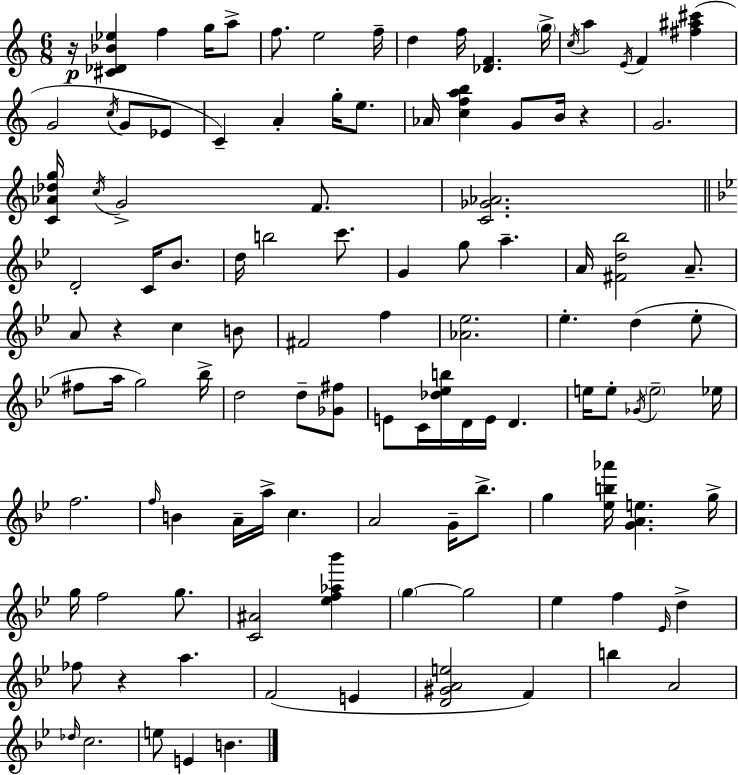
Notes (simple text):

R/s [C#4,Db4,Bb4,Eb5]/q F5/q G5/s A5/e F5/e. E5/h F5/s D5/q F5/s [Db4,F4]/q. G5/s {C5/s} A5/q {E4/s} F4/q [F#5,A#5,C#6]/q G4/h {C5/s} G4/e Eb4/e C4/q A4/q G5/s E5/e. Ab4/s [C5,F5,A5,B5]/q G4/e B4/s R/q G4/h. [C4,Ab4,Db5,G5]/s {C5/s} G4/h F4/e. [C4,Gb4,Ab4]/h. D4/h C4/s Bb4/e. D5/s B5/h C6/e. G4/q G5/e A5/q. A4/s [F#4,D5,Bb5]/h A4/e. A4/e R/q C5/q B4/e F#4/h F5/q [Ab4,Eb5]/h. Eb5/q. D5/q Eb5/e F#5/e A5/s G5/h Bb5/s D5/h D5/e [Gb4,F#5]/e E4/e C4/s [Db5,Eb5,B5]/s D4/s E4/s D4/q. E5/s E5/e {Gb4/s} E5/h Eb5/s F5/h. {F5/s} B4/q A4/s A5/s C5/q. A4/h G4/s Bb5/e. G5/q [Eb5,B5,Ab6]/s [G4,A4,E5]/q. G5/s G5/s F5/h G5/e. [C4,A#4]/h [Eb5,F5,Ab5,Bb6]/q G5/q G5/h Eb5/q F5/q {Eb4/s} D5/q Fb5/e R/q A5/q. F4/h E4/q [D4,G#4,A4,E5]/h F4/q B5/q A4/h {Db5/s} C5/h. E5/e E4/q B4/q.